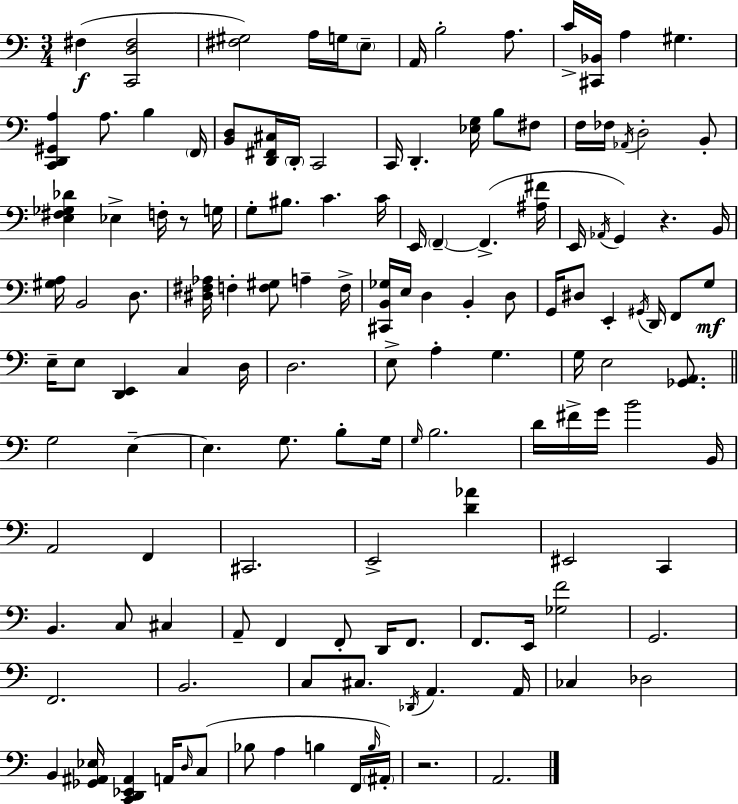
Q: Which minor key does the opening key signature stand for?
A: A minor